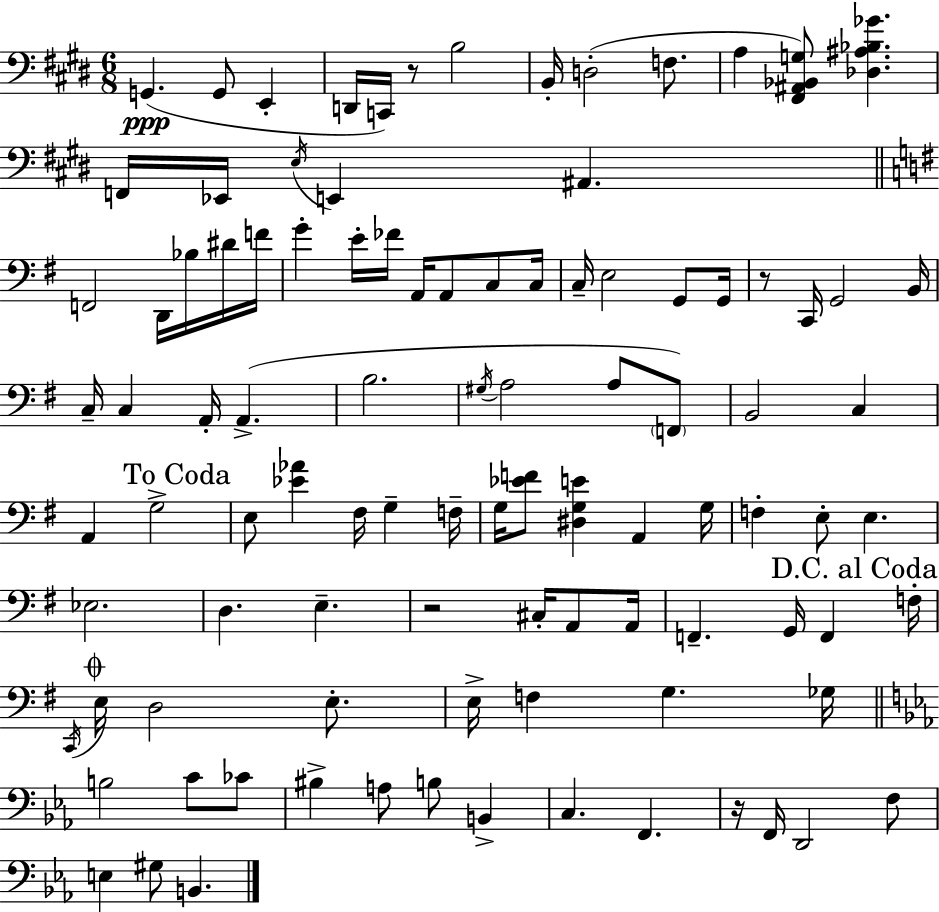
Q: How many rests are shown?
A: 4